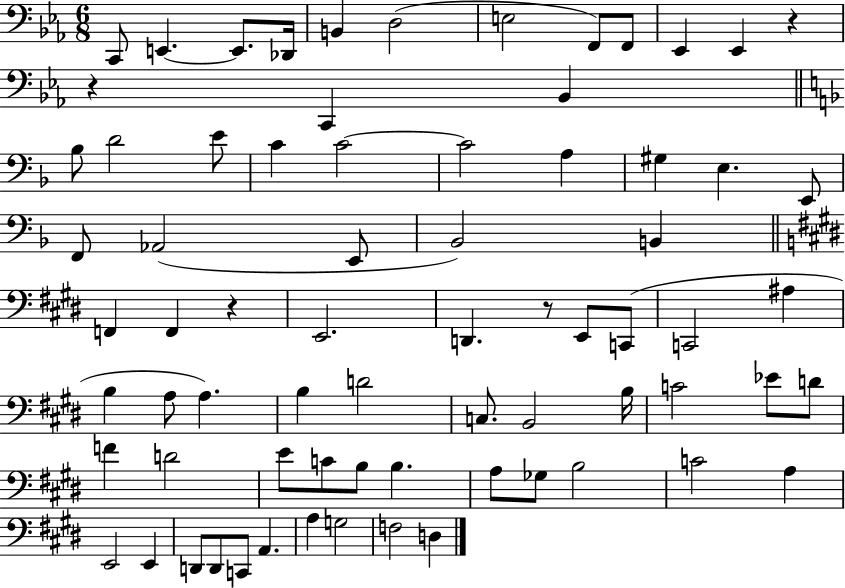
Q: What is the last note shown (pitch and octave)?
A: D3